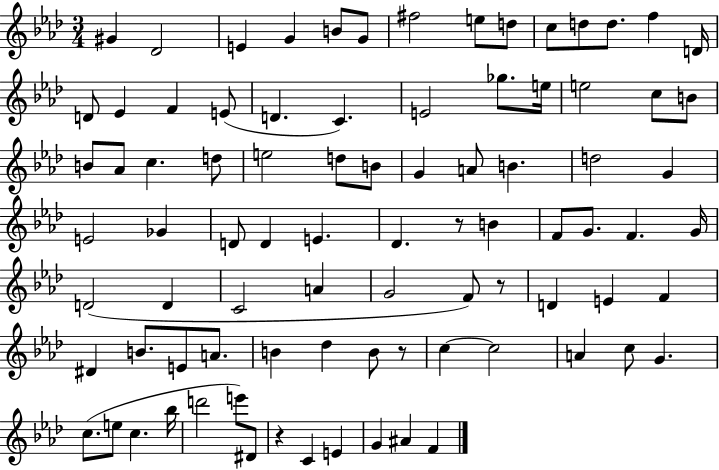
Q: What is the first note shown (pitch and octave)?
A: G#4